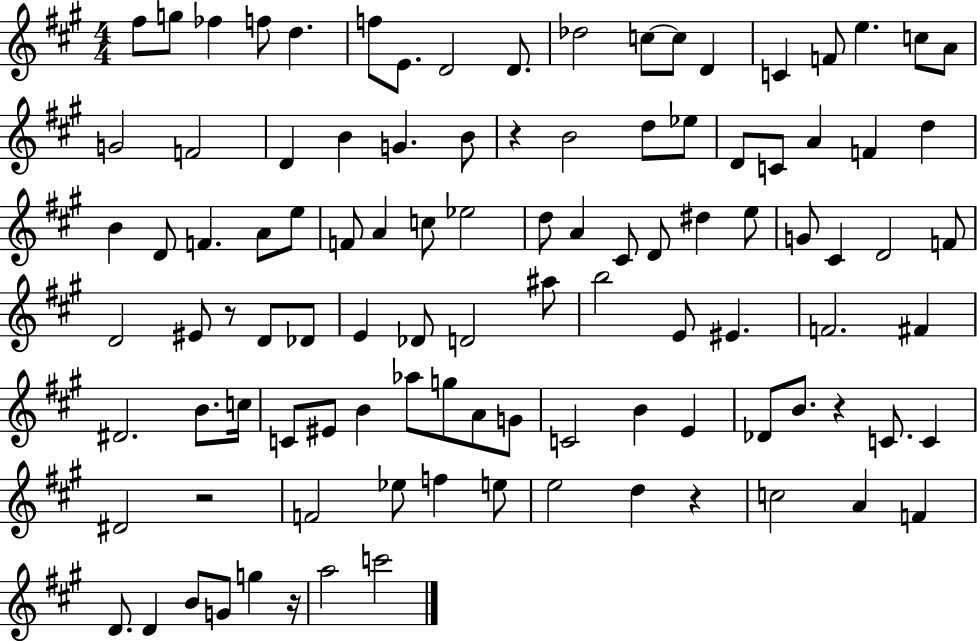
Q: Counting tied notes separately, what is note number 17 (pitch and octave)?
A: C5